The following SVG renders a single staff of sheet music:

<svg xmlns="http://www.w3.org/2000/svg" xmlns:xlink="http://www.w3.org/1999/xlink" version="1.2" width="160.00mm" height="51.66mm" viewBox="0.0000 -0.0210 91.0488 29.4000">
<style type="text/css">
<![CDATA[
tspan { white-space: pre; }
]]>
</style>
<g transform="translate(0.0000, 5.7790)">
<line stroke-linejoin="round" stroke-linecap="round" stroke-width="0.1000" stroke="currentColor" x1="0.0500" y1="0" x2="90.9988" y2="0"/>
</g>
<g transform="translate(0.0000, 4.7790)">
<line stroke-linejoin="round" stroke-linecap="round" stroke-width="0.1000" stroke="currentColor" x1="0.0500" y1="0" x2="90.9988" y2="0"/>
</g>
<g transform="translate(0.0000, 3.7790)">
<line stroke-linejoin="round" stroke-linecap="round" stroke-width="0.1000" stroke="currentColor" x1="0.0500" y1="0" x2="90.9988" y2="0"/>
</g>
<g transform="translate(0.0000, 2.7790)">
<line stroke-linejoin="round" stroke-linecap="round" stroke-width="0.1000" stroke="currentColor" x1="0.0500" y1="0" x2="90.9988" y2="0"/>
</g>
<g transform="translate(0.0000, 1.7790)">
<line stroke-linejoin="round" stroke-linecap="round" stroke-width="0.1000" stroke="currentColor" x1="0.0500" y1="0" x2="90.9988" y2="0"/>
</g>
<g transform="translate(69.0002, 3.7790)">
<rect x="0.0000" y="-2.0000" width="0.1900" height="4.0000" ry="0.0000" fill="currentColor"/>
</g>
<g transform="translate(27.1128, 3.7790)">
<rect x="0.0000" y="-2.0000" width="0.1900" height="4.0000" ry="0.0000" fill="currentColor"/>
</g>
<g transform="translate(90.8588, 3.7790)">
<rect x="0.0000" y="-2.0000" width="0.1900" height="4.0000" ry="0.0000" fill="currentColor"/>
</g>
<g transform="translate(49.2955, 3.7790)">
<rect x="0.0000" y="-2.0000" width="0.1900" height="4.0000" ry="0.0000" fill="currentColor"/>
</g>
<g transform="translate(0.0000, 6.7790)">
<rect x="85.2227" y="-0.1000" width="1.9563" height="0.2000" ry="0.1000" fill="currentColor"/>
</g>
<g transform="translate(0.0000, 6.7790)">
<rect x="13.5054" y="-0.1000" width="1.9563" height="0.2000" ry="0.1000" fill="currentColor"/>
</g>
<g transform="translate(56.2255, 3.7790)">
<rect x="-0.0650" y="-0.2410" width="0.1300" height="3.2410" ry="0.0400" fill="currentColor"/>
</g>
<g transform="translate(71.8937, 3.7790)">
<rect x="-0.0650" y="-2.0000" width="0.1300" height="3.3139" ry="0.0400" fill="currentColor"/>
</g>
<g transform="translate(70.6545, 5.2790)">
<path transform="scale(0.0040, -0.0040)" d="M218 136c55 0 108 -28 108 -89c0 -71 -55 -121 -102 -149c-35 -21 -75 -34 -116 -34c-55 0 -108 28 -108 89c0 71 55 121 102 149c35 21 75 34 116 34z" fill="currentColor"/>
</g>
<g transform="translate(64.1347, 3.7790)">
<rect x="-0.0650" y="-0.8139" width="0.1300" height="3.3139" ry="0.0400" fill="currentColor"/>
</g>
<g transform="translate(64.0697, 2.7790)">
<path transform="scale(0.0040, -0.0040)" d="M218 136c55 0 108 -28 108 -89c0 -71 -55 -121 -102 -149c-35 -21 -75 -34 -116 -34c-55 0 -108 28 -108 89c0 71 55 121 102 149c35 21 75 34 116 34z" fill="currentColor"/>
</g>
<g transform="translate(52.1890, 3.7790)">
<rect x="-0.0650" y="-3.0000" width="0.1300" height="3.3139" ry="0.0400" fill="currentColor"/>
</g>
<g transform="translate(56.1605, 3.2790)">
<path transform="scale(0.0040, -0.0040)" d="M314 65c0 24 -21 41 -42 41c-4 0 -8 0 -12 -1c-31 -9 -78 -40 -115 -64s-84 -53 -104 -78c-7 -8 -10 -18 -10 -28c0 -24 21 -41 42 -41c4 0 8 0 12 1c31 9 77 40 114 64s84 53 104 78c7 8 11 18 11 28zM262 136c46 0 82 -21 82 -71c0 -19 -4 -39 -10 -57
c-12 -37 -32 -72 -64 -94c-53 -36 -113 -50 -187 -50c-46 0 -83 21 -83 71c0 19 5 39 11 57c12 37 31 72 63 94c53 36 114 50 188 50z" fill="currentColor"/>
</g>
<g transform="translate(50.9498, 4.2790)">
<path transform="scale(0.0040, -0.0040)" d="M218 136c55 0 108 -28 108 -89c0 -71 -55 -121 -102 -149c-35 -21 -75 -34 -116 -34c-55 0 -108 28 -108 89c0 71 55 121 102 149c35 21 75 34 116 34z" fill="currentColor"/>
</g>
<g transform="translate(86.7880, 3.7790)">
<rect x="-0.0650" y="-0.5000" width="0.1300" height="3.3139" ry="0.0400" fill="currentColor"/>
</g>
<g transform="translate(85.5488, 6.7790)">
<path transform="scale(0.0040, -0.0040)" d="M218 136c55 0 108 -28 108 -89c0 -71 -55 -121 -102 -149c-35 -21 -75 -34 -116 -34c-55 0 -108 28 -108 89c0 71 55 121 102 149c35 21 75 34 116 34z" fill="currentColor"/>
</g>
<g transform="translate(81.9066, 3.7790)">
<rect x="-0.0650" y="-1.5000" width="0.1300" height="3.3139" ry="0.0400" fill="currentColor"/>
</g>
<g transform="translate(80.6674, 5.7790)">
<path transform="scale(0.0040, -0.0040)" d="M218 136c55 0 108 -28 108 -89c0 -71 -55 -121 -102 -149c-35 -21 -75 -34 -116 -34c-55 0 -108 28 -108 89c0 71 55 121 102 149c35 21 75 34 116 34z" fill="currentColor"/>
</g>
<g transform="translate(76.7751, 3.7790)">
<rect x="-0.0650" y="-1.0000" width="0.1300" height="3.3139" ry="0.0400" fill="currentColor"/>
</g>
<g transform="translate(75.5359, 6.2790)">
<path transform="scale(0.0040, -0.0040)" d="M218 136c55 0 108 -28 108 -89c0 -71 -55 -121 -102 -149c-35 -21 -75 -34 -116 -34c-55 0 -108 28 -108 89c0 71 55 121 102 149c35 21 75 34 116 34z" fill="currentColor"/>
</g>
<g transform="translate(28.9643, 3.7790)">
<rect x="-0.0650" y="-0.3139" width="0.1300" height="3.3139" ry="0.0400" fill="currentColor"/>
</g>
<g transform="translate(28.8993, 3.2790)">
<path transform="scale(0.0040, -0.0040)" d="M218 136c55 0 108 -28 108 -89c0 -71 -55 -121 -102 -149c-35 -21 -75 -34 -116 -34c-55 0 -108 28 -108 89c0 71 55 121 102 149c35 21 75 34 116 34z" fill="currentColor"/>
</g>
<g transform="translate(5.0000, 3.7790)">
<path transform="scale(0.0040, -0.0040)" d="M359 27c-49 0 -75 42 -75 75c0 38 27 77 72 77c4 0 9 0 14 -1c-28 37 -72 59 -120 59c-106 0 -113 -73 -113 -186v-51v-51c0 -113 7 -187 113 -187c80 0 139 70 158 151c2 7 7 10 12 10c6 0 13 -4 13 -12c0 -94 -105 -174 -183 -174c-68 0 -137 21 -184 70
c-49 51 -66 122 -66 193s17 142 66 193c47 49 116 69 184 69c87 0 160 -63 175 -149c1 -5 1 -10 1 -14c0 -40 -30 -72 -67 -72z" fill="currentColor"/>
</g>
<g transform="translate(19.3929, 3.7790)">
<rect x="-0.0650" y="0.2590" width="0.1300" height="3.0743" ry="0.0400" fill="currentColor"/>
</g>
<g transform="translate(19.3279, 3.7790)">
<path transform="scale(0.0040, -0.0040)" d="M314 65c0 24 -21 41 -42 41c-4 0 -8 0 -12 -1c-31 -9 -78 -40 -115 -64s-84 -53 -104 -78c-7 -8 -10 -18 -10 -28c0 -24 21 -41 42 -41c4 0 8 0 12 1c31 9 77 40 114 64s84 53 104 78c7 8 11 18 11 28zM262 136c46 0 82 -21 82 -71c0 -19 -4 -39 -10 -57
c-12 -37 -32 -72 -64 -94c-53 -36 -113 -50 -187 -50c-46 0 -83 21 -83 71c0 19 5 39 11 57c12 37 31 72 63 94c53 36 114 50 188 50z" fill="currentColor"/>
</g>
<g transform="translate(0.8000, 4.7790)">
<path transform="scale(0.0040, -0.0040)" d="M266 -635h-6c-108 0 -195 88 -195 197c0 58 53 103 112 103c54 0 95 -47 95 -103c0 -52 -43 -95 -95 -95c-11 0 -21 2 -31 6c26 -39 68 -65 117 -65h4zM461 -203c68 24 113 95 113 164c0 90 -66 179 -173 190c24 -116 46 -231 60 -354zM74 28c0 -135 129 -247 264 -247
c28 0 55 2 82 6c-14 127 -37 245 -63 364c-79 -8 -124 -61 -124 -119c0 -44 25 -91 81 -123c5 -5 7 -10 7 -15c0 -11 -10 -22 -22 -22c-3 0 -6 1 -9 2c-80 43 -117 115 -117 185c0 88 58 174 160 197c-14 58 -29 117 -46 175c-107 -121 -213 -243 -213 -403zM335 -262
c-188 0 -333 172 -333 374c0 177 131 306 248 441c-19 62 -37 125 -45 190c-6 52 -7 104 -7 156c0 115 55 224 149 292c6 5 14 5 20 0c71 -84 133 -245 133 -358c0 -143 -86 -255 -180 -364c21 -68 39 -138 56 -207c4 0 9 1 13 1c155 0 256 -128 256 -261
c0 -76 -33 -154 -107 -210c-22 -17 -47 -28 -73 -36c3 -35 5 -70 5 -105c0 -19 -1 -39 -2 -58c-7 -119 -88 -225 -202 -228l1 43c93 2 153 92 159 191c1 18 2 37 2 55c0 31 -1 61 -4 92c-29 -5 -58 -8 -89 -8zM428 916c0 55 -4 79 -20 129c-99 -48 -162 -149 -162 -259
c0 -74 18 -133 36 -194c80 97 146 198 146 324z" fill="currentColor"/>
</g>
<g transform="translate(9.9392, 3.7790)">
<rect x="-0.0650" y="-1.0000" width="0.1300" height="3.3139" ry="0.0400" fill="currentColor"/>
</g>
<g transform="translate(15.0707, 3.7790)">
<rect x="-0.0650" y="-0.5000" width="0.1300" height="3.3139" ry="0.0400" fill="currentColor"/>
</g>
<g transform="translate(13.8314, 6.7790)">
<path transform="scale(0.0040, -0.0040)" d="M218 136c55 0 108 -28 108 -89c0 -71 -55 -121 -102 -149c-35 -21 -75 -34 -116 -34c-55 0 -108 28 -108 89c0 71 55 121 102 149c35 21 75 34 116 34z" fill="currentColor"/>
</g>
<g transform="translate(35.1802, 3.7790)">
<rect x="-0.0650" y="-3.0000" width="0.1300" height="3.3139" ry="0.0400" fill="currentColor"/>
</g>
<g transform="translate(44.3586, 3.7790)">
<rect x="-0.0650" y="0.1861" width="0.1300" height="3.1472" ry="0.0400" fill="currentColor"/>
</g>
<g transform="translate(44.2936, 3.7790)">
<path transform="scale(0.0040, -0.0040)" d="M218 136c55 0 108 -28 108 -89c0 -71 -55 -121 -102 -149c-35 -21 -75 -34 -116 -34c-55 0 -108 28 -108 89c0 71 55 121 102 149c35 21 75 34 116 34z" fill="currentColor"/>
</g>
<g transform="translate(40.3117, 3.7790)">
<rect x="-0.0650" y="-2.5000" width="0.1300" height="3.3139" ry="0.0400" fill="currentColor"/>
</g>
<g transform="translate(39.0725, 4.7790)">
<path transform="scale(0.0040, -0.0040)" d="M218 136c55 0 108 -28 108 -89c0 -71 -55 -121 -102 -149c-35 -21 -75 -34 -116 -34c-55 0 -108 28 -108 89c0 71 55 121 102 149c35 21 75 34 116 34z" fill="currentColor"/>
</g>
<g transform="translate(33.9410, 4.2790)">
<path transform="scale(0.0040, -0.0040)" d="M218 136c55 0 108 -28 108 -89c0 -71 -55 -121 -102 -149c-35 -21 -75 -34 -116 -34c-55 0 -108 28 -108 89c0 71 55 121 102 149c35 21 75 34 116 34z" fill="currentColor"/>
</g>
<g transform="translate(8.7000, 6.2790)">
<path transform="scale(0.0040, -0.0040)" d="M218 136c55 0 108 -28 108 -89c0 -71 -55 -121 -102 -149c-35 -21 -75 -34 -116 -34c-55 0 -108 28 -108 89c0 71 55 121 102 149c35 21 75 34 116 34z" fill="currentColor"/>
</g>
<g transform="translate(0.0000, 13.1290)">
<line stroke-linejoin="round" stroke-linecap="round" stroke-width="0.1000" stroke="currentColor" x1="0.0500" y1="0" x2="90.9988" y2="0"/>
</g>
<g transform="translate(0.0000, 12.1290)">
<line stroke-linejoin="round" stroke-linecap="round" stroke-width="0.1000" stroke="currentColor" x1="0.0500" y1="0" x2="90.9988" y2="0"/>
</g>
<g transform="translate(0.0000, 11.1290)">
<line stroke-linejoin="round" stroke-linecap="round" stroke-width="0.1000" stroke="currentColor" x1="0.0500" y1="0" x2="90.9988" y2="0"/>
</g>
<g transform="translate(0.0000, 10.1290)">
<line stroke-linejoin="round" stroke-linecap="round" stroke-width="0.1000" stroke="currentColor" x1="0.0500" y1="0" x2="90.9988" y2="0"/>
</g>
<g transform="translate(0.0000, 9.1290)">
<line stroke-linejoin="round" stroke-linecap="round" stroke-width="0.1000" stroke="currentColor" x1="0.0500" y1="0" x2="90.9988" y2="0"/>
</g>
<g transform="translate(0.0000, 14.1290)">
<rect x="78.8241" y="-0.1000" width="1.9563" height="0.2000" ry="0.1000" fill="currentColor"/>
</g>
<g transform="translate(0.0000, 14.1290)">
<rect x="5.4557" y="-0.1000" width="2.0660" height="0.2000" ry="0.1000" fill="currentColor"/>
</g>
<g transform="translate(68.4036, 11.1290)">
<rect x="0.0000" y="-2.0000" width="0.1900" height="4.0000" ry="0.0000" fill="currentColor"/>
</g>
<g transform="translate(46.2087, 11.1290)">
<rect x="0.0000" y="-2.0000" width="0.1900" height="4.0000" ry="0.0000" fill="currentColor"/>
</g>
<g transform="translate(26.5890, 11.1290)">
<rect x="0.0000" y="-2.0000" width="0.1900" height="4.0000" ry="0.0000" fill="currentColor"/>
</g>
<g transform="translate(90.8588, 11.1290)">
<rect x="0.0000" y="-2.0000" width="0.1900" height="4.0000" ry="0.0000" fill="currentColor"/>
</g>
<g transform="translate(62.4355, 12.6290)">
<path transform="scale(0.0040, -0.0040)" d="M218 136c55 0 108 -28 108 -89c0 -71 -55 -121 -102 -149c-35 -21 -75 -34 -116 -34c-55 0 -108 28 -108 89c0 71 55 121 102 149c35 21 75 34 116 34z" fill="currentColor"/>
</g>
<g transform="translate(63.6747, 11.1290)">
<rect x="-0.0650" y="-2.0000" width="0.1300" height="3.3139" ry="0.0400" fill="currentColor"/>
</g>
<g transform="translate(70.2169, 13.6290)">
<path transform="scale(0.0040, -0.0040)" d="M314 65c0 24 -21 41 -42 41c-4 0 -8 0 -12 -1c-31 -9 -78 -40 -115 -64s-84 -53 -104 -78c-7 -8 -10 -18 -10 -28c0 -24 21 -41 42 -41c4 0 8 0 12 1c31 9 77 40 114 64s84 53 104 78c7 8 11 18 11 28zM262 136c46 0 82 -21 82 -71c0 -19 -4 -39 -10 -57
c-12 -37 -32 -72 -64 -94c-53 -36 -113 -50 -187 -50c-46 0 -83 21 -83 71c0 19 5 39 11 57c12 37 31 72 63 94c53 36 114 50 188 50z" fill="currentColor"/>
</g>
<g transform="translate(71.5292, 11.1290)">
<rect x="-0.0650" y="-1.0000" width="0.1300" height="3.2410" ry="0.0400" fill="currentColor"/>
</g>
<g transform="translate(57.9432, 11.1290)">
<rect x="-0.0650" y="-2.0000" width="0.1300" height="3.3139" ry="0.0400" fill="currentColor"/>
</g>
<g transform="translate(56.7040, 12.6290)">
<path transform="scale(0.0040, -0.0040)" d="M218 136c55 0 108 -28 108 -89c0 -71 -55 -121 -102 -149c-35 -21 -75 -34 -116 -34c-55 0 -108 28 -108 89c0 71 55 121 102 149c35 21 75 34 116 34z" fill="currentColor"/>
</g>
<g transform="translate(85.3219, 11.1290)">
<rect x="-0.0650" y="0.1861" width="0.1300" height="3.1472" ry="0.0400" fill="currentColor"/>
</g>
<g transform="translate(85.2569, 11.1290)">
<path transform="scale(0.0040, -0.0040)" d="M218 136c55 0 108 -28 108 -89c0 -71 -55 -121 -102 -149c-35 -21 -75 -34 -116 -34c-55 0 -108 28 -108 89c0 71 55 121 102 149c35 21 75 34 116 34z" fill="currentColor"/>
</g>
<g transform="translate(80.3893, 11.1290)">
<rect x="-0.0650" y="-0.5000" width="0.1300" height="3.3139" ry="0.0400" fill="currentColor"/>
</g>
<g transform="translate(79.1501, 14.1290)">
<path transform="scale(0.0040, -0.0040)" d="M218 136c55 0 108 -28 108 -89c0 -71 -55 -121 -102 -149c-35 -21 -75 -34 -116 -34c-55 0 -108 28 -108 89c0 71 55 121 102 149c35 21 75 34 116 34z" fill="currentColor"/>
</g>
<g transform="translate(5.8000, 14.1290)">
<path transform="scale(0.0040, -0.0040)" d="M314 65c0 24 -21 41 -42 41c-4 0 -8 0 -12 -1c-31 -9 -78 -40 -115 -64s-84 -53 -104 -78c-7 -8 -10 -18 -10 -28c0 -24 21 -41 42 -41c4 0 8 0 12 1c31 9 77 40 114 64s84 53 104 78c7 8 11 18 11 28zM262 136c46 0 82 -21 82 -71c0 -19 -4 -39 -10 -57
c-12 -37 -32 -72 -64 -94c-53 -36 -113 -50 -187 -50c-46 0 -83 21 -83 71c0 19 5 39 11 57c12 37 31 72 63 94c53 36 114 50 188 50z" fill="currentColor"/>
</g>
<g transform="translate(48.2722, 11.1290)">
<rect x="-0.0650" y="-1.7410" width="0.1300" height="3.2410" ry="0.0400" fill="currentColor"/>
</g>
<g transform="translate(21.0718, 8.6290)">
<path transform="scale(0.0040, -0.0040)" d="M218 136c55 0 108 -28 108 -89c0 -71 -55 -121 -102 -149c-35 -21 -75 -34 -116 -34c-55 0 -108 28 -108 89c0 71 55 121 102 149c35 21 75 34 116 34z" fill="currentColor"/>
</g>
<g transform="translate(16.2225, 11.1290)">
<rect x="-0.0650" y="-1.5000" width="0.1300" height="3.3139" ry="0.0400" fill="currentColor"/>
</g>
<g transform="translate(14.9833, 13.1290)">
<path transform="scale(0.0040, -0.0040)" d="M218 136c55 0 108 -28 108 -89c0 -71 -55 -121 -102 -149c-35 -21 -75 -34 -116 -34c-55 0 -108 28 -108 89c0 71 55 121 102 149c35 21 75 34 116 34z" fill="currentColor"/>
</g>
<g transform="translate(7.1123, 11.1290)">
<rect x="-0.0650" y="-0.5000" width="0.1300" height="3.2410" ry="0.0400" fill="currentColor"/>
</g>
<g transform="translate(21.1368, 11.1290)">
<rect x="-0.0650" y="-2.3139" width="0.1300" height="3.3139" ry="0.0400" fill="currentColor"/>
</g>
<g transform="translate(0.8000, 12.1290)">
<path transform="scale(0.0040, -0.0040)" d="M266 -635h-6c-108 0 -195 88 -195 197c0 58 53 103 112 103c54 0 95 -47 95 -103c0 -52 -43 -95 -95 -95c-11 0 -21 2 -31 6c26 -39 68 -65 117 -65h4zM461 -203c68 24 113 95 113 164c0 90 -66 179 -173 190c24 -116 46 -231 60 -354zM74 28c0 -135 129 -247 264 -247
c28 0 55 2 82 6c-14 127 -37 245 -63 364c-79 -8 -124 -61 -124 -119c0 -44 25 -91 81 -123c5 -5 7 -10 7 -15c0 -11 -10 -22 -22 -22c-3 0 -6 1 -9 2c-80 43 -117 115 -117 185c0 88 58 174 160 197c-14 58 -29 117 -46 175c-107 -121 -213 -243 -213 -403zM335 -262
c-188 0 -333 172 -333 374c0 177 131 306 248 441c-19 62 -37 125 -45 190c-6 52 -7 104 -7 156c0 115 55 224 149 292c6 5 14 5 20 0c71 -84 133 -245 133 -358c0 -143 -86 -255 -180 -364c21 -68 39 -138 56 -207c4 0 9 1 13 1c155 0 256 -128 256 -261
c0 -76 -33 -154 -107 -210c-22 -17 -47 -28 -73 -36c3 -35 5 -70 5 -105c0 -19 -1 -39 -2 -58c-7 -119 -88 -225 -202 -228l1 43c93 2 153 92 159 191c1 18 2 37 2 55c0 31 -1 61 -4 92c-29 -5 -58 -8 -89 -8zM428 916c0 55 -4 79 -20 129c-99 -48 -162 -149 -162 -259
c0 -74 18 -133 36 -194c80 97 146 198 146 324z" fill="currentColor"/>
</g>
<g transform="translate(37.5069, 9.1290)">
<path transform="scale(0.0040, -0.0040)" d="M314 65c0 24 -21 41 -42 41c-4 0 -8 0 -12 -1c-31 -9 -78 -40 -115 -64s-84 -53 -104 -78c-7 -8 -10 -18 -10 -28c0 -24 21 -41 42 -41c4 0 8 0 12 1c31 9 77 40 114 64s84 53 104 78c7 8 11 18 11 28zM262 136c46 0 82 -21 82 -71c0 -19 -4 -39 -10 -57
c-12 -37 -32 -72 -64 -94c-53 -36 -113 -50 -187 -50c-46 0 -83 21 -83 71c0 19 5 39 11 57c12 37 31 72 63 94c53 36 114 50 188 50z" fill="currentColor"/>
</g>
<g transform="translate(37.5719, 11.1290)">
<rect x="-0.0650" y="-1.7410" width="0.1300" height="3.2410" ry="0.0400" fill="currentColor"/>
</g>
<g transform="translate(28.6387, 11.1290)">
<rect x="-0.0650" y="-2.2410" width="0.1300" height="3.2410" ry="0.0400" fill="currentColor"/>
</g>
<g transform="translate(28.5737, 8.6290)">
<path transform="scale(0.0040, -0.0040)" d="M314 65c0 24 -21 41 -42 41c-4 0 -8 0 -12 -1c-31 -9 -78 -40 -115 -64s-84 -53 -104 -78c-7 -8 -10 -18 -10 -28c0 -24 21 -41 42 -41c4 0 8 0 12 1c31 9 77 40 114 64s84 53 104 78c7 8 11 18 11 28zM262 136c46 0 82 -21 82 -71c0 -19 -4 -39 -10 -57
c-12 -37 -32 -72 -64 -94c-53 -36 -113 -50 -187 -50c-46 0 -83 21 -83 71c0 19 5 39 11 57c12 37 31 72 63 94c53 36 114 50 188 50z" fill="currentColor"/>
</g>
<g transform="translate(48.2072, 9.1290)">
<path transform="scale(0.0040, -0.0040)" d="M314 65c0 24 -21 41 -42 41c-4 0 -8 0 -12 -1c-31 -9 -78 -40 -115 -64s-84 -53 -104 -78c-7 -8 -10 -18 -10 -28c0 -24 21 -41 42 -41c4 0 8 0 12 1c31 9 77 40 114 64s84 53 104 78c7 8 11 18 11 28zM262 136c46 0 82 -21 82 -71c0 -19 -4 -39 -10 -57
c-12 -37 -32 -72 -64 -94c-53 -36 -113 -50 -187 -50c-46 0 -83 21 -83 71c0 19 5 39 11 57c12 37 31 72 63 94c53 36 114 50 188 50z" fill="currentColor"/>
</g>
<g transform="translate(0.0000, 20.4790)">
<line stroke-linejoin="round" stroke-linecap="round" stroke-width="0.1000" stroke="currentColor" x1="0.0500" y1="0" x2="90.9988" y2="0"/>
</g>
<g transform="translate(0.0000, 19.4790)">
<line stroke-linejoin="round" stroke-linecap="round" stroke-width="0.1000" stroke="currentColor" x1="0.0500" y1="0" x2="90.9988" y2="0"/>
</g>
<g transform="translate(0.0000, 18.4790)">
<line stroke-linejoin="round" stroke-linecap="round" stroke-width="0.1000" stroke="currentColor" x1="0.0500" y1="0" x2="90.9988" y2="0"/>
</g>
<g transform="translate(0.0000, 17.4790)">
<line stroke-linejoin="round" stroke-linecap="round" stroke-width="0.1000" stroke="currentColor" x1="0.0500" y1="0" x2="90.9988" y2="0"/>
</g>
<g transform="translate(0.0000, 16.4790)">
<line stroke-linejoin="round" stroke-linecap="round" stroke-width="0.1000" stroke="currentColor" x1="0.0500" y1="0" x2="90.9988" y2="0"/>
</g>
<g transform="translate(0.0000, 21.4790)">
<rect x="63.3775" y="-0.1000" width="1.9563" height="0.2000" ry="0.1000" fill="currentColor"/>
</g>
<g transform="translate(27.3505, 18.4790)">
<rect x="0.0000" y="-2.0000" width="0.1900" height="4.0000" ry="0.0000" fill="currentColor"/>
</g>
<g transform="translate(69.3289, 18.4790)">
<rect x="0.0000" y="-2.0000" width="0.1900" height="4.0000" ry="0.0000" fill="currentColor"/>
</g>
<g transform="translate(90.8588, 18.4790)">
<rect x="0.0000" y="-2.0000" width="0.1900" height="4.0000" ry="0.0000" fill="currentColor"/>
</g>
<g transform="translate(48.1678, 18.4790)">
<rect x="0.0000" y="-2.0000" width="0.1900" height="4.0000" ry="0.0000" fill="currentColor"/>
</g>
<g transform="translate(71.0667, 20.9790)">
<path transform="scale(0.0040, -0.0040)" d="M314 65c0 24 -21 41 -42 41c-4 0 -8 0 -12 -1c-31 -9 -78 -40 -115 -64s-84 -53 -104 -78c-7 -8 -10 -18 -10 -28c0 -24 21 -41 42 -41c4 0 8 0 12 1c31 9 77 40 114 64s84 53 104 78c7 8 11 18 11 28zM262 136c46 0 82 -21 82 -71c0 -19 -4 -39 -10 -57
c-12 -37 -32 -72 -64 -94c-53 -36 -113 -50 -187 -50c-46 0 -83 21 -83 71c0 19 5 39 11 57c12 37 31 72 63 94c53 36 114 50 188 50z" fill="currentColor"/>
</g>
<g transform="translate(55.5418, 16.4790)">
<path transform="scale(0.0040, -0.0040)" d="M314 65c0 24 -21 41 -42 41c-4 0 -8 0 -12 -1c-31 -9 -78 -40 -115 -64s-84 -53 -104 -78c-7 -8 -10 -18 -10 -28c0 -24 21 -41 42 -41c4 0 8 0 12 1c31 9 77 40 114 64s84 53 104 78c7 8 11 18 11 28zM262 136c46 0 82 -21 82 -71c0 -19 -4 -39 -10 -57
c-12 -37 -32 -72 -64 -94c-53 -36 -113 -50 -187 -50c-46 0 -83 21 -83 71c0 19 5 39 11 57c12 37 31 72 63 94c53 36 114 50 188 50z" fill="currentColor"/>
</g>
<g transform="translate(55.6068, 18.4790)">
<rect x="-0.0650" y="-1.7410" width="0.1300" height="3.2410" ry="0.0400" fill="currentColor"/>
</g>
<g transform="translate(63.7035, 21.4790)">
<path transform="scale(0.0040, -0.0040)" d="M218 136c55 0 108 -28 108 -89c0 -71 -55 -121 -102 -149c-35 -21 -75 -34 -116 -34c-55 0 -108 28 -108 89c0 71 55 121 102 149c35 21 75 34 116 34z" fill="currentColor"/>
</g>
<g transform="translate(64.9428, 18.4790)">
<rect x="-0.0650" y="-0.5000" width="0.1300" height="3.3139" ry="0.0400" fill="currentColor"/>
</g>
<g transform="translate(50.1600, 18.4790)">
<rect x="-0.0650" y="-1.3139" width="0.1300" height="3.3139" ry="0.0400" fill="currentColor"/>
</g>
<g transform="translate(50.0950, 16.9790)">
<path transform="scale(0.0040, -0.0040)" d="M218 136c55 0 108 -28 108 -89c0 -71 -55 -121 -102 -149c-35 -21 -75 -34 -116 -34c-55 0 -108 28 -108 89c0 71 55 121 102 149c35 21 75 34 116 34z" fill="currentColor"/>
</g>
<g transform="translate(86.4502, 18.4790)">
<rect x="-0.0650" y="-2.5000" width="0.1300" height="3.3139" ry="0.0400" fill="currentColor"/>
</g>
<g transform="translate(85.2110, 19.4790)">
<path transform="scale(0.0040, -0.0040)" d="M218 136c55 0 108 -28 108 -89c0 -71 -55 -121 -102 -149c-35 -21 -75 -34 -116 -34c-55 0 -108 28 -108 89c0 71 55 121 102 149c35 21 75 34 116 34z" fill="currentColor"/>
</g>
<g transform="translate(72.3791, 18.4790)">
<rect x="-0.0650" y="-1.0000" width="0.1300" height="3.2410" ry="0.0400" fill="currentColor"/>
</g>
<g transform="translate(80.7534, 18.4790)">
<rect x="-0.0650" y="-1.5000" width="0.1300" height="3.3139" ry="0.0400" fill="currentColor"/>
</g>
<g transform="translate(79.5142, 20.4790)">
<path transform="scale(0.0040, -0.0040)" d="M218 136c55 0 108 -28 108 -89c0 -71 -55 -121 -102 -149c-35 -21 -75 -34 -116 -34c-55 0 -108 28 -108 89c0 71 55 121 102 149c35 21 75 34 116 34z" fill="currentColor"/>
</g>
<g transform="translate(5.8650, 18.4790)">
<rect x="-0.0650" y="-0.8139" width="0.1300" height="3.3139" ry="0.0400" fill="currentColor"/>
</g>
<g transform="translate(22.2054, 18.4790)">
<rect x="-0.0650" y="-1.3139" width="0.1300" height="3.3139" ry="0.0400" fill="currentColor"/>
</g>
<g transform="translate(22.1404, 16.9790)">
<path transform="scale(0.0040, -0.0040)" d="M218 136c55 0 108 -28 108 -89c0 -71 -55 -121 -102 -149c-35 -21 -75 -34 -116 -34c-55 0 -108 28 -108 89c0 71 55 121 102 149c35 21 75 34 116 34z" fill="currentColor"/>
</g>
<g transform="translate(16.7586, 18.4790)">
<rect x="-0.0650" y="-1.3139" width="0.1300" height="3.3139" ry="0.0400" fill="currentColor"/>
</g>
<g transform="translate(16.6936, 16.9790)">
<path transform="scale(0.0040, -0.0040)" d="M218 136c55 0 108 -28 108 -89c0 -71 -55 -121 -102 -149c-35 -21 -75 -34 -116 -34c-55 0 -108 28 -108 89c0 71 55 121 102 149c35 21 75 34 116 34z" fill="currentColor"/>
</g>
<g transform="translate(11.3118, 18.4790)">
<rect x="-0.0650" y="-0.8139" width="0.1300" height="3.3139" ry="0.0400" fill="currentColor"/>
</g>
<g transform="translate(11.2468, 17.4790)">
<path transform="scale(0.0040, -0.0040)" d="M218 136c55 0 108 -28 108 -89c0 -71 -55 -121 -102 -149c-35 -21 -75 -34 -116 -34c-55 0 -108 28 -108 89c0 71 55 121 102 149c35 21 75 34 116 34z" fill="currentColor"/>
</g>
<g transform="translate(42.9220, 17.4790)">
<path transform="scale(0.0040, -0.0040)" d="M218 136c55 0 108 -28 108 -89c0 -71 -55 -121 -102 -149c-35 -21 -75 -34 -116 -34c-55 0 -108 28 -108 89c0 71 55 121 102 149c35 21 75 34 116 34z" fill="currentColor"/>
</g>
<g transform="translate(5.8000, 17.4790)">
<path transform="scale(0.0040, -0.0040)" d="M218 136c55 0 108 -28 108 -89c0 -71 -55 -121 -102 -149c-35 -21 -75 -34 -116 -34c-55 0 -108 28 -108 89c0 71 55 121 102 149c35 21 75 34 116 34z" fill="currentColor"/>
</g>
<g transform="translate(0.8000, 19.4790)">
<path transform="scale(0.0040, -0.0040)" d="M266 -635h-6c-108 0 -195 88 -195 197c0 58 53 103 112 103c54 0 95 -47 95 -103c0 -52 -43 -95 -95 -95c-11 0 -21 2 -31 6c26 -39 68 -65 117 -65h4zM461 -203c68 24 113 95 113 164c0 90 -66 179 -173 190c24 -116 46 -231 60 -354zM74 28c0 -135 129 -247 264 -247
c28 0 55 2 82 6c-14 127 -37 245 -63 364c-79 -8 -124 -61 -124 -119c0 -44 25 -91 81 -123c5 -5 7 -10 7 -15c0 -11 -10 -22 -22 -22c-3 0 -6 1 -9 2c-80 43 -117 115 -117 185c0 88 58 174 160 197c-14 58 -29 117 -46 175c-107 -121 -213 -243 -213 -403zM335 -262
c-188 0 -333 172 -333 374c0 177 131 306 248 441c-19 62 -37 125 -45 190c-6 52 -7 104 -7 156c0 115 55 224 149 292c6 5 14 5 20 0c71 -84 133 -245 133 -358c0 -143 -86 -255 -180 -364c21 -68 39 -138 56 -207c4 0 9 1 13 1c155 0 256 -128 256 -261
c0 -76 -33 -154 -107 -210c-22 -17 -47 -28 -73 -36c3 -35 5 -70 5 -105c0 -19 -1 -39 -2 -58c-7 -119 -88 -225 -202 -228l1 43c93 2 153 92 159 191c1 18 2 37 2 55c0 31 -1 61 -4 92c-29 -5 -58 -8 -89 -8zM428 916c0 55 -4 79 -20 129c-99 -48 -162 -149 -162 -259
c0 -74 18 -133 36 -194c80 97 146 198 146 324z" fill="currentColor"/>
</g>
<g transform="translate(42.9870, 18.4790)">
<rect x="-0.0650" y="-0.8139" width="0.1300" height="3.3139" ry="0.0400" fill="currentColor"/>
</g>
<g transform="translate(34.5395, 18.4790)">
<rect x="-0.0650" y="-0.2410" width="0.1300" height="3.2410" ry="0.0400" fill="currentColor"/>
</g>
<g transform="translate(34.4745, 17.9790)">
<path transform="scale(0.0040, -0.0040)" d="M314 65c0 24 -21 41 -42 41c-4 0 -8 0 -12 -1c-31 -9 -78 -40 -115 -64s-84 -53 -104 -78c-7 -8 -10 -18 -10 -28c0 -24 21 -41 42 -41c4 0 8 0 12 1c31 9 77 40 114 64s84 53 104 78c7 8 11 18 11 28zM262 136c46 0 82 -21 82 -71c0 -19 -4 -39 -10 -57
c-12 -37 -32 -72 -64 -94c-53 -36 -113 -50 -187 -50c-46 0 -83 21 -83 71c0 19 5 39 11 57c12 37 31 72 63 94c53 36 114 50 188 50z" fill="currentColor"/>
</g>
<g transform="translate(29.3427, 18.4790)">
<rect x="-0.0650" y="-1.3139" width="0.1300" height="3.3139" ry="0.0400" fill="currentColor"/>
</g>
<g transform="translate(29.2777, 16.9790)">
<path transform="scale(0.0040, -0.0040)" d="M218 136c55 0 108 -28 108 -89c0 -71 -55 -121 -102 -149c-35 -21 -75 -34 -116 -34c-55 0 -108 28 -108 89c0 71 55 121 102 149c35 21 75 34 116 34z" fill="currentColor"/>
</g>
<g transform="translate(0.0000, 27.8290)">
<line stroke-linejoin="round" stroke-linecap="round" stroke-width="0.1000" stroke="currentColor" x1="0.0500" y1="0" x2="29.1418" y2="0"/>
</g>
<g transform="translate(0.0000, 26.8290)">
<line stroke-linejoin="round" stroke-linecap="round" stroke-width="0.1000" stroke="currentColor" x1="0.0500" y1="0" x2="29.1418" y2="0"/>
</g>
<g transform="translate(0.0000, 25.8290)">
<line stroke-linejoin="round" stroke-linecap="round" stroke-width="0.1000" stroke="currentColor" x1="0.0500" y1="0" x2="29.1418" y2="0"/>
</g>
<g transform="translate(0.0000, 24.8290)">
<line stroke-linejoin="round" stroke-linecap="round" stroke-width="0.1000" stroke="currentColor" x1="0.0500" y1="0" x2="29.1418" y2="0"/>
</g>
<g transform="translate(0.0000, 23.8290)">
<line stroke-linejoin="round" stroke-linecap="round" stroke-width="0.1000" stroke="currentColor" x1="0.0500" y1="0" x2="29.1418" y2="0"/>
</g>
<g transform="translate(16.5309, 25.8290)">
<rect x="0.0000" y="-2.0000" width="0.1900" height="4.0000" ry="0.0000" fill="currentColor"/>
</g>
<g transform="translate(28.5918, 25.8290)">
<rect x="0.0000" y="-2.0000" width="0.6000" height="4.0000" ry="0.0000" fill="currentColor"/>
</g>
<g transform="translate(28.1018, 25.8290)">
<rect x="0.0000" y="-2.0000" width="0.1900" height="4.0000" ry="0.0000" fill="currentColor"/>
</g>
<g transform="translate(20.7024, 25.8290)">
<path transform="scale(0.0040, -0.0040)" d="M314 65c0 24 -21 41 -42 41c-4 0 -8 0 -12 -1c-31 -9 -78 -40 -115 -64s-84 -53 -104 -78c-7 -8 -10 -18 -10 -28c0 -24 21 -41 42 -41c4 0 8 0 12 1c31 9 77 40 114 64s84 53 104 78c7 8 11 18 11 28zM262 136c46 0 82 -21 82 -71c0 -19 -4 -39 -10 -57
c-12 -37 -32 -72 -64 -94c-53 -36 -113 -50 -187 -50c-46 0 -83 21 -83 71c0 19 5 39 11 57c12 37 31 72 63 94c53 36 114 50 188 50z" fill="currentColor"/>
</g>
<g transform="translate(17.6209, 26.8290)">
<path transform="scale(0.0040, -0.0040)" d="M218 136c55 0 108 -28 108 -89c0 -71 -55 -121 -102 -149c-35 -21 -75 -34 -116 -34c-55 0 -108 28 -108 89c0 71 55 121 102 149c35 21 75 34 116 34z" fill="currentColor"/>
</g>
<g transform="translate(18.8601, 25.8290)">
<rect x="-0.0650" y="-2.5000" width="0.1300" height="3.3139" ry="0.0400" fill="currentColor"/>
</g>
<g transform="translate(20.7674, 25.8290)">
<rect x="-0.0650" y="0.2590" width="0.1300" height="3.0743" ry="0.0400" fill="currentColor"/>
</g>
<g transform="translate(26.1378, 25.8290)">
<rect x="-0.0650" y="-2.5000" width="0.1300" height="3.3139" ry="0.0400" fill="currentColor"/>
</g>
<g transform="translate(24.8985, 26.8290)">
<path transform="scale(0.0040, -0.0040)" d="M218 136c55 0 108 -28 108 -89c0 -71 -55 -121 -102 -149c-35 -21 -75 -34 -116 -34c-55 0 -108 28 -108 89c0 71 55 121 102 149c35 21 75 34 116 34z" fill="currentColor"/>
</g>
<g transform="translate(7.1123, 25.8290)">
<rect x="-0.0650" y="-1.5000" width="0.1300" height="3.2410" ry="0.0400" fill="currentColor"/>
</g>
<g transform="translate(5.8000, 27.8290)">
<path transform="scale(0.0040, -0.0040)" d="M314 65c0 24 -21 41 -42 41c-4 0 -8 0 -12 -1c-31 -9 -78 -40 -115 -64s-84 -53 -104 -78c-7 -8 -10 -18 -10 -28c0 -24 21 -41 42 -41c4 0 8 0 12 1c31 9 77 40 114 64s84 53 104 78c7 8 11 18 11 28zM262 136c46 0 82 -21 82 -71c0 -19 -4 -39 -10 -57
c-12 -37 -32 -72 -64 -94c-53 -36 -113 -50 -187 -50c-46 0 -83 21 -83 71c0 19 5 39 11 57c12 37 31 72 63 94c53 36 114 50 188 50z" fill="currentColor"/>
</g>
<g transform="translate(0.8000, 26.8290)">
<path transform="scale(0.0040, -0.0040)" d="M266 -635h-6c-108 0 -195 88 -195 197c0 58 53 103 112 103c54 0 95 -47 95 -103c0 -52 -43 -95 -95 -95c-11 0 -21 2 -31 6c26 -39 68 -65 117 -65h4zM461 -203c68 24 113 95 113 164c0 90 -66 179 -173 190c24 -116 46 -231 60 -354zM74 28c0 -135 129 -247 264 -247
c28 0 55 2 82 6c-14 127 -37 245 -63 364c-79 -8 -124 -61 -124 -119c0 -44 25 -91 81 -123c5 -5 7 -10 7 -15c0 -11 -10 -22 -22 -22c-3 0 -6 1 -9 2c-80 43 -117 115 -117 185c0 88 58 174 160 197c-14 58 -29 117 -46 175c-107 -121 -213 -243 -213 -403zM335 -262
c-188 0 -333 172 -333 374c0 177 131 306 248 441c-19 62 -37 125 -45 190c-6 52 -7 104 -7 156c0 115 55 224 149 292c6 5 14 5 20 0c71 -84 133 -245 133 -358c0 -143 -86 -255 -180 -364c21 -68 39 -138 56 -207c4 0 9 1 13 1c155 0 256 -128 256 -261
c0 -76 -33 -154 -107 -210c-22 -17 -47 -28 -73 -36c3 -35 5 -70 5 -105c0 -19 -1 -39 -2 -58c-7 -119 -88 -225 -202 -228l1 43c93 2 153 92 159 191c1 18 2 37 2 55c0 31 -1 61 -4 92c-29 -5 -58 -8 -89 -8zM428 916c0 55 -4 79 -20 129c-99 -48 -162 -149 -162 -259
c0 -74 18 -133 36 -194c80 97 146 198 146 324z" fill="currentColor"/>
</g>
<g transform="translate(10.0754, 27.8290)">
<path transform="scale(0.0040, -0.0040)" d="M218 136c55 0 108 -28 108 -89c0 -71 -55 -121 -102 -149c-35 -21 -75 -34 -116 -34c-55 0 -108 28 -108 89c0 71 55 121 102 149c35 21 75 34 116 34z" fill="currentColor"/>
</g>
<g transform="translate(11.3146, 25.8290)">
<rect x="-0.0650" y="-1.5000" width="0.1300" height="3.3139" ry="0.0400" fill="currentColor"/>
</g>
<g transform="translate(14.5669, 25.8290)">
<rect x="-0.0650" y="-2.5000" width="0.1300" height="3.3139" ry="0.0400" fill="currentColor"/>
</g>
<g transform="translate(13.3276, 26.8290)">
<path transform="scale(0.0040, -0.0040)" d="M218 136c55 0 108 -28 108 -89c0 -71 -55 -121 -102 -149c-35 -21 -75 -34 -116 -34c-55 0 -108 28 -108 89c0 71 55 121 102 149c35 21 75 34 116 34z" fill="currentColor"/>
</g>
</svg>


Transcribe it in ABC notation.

X:1
T:
M:C
L:1/8
K:C
D2 C2 B4 | c2 A2 G2 B2 | A2 c4 d2 | F2 D2 E2 C2 |
C4 E2 g2 | g4 f4 | f4 F2 F2 | D4 C2 B2 |
d2 d2 e2 e2 | e2 c4 d2 | e2 f4 C2 | D4 E2 G2 |
E4 E2 G2 | G2 B4 G2 |]